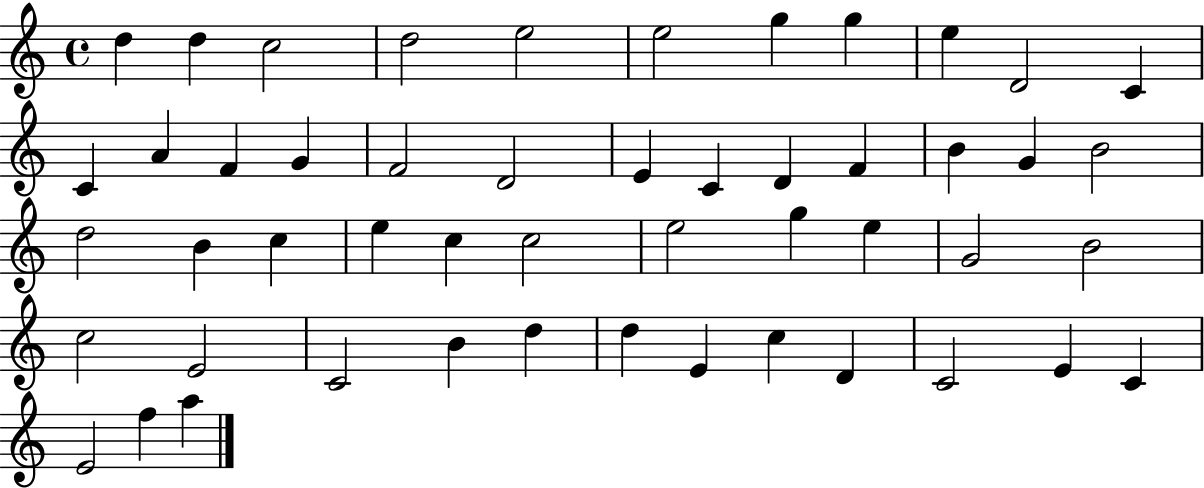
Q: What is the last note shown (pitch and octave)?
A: A5